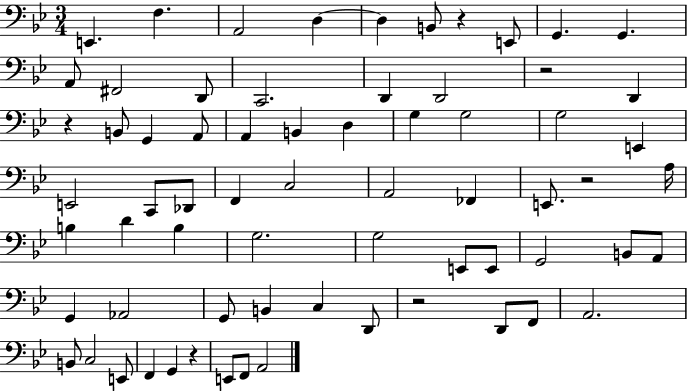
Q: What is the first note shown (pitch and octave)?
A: E2